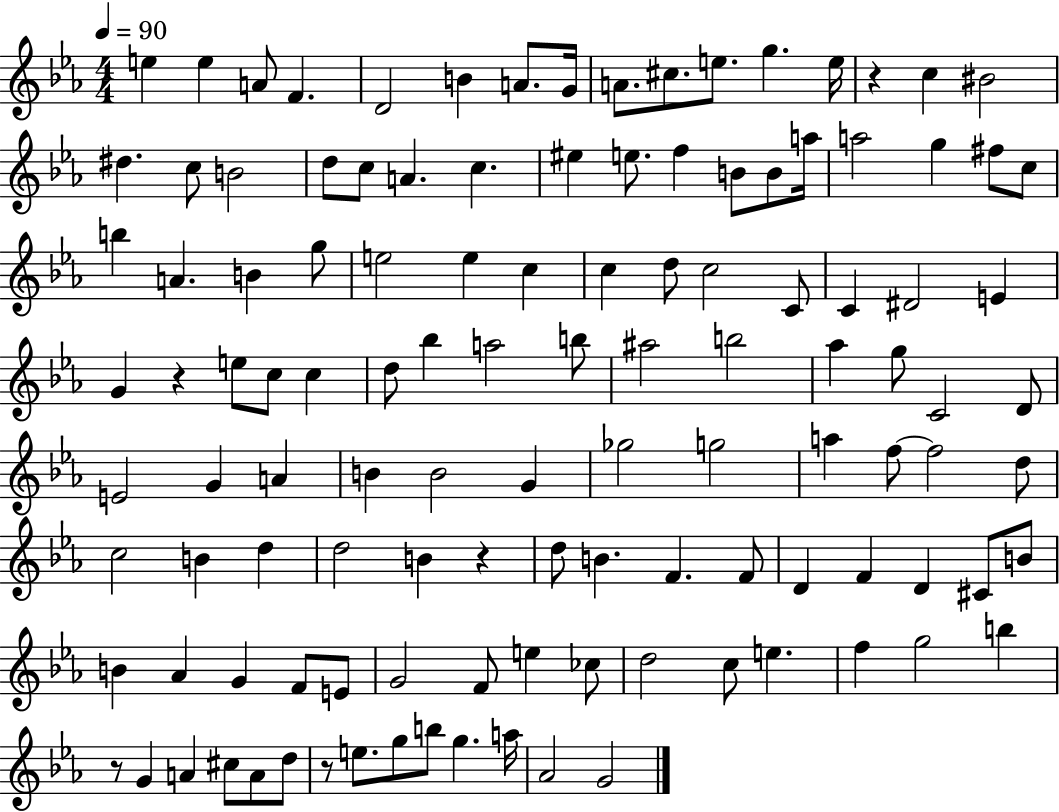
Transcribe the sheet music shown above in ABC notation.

X:1
T:
M:4/4
L:1/8
Q:1/4=90
K:Eb
=e2 =e2 =A F3 | D4 =B2 =A3/2 G/2 | =A3/2 ^c3/2 =e3/2 g3 =e/2 | z2 c2 ^B4 |
^d3 c =B4 | d c =A3 c3 | ^e2 =e3/2 f2 =B =B =a/2 | =a4 g2 ^f c |
=b2 =A3 =B2 g | =e4 =e2 c2 | c2 d c4 C | C2 ^D4 =E2 |
G2 z2 =e c c2 | d b2 =a4 =b | ^a4 =b4 | a2 g C4 D |
=E4 G2 =A2 | =B2 =B4 G2 | _g4 =g4 | =a2 f- f4 d |
c4 =B2 d2 | d4 =B2 z2 | d =B3 F3 F | D2 F2 D2 ^C =B |
=B2 A2 G2 F =E | G4 F =e2 _c | d4 c =e3 | f2 g4 =b2 |
z G2 =A2 ^c =A d | z =e3/2 g =b g3 =a/2 | A4 G4 |]